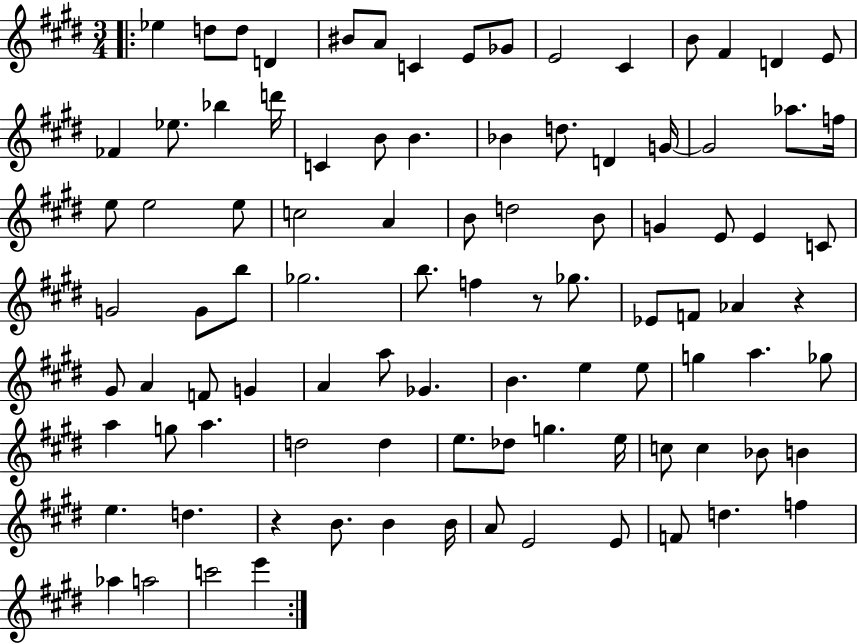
{
  \clef treble
  \numericTimeSignature
  \time 3/4
  \key e \major
  \repeat volta 2 { \bar ".|:" ees''4 d''8 d''8 d'4 | bis'8 a'8 c'4 e'8 ges'8 | e'2 cis'4 | b'8 fis'4 d'4 e'8 | \break fes'4 ees''8. bes''4 d'''16 | c'4 b'8 b'4. | bes'4 d''8. d'4 g'16~ | g'2 aes''8. f''16 | \break e''8 e''2 e''8 | c''2 a'4 | b'8 d''2 b'8 | g'4 e'8 e'4 c'8 | \break g'2 g'8 b''8 | ges''2. | b''8. f''4 r8 ges''8. | ees'8 f'8 aes'4 r4 | \break gis'8 a'4 f'8 g'4 | a'4 a''8 ges'4. | b'4. e''4 e''8 | g''4 a''4. ges''8 | \break a''4 g''8 a''4. | d''2 d''4 | e''8. des''8 g''4. e''16 | c''8 c''4 bes'8 b'4 | \break e''4. d''4. | r4 b'8. b'4 b'16 | a'8 e'2 e'8 | f'8 d''4. f''4 | \break aes''4 a''2 | c'''2 e'''4 | }
}